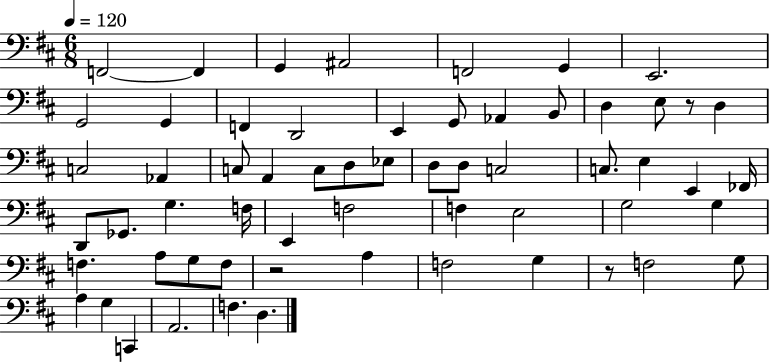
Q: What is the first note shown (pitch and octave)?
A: F2